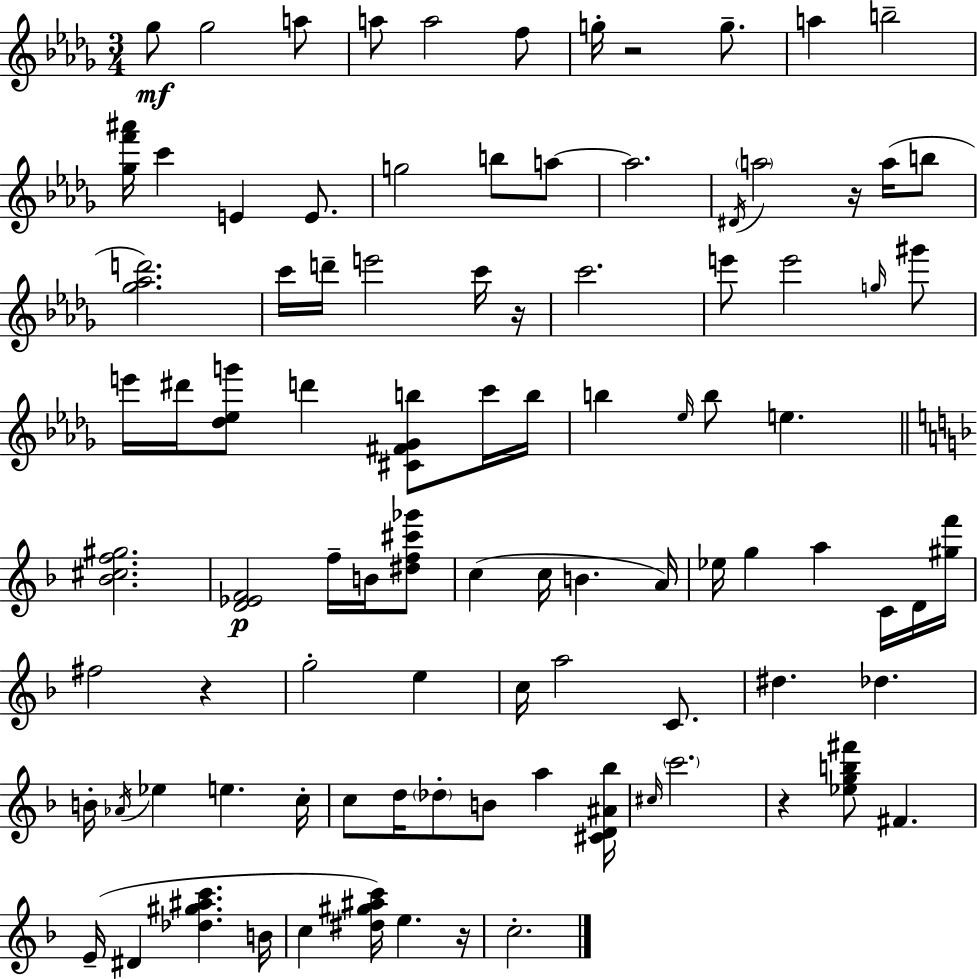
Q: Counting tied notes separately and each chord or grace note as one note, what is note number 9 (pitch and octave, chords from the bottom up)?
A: A5